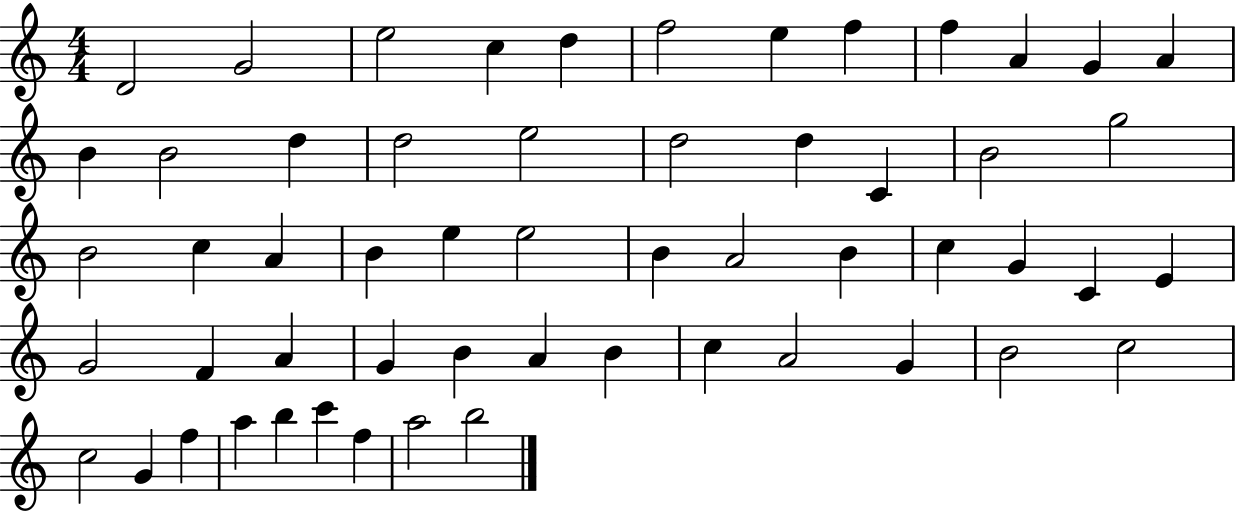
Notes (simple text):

D4/h G4/h E5/h C5/q D5/q F5/h E5/q F5/q F5/q A4/q G4/q A4/q B4/q B4/h D5/q D5/h E5/h D5/h D5/q C4/q B4/h G5/h B4/h C5/q A4/q B4/q E5/q E5/h B4/q A4/h B4/q C5/q G4/q C4/q E4/q G4/h F4/q A4/q G4/q B4/q A4/q B4/q C5/q A4/h G4/q B4/h C5/h C5/h G4/q F5/q A5/q B5/q C6/q F5/q A5/h B5/h